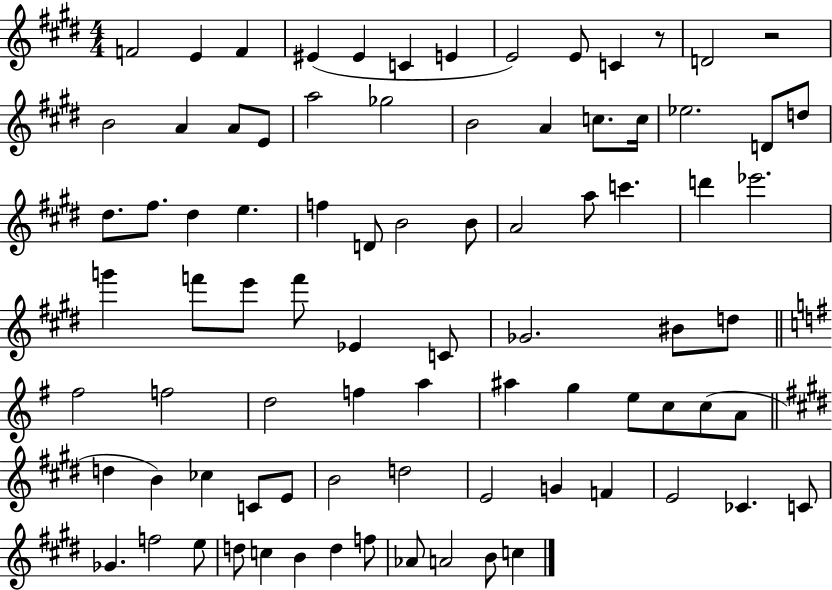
F4/h E4/q F4/q E#4/q E#4/q C4/q E4/q E4/h E4/e C4/q R/e D4/h R/h B4/h A4/q A4/e E4/e A5/h Gb5/h B4/h A4/q C5/e. C5/s Eb5/h. D4/e D5/e D#5/e. F#5/e. D#5/q E5/q. F5/q D4/e B4/h B4/e A4/h A5/e C6/q. D6/q Eb6/h. G6/q F6/e E6/e F6/e Eb4/q C4/e Gb4/h. B#4/e D5/e F#5/h F5/h D5/h F5/q A5/q A#5/q G5/q E5/e C5/e C5/e A4/e D5/q B4/q Cb5/q C4/e E4/e B4/h D5/h E4/h G4/q F4/q E4/h Cb4/q. C4/e Gb4/q. F5/h E5/e D5/e C5/q B4/q D5/q F5/e Ab4/e A4/h B4/e C5/q